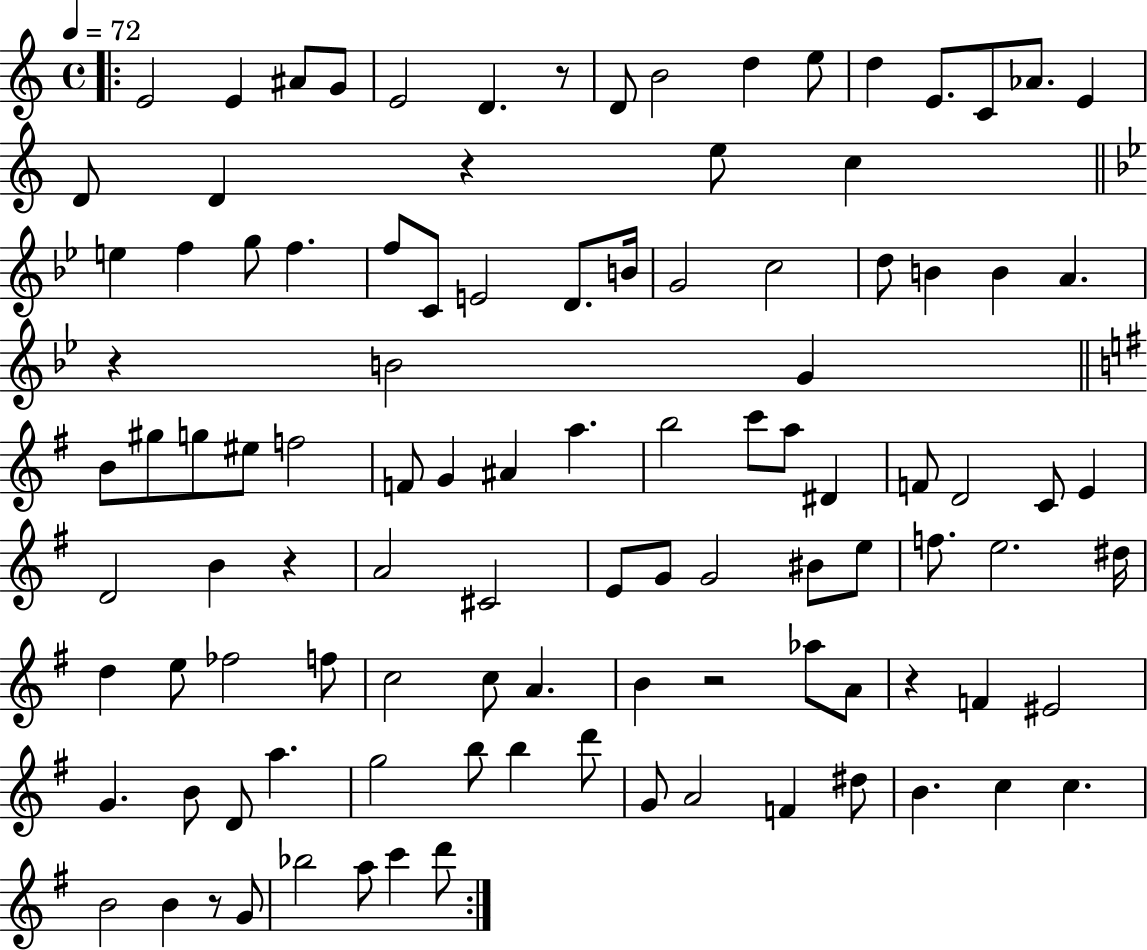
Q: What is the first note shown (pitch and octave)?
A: E4